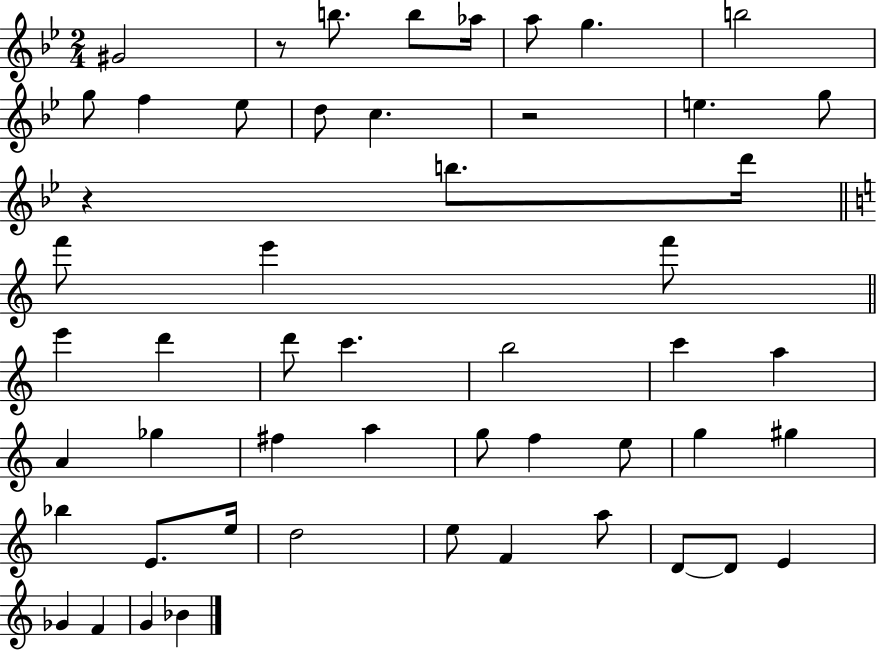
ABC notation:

X:1
T:
M:2/4
L:1/8
K:Bb
^G4 | z =b3/2 =b _a/2 | a g3 | =b4 |
g f2 e | d c3 | z4 | =e3 g |
z2 =b3/2 d'/2 ||
K:C
f' e'2 f' ||
K:C
e'2 d'2 | d' c'3 | b4 | c'2 a2 |
A2 _g2 | ^f2 a2 | g f2 e | g2 ^g2 |
_b2 E3/2 e/2 | d4 | e F2 a | D- D E2 |
_G2 F2 | G2 _B2 |]